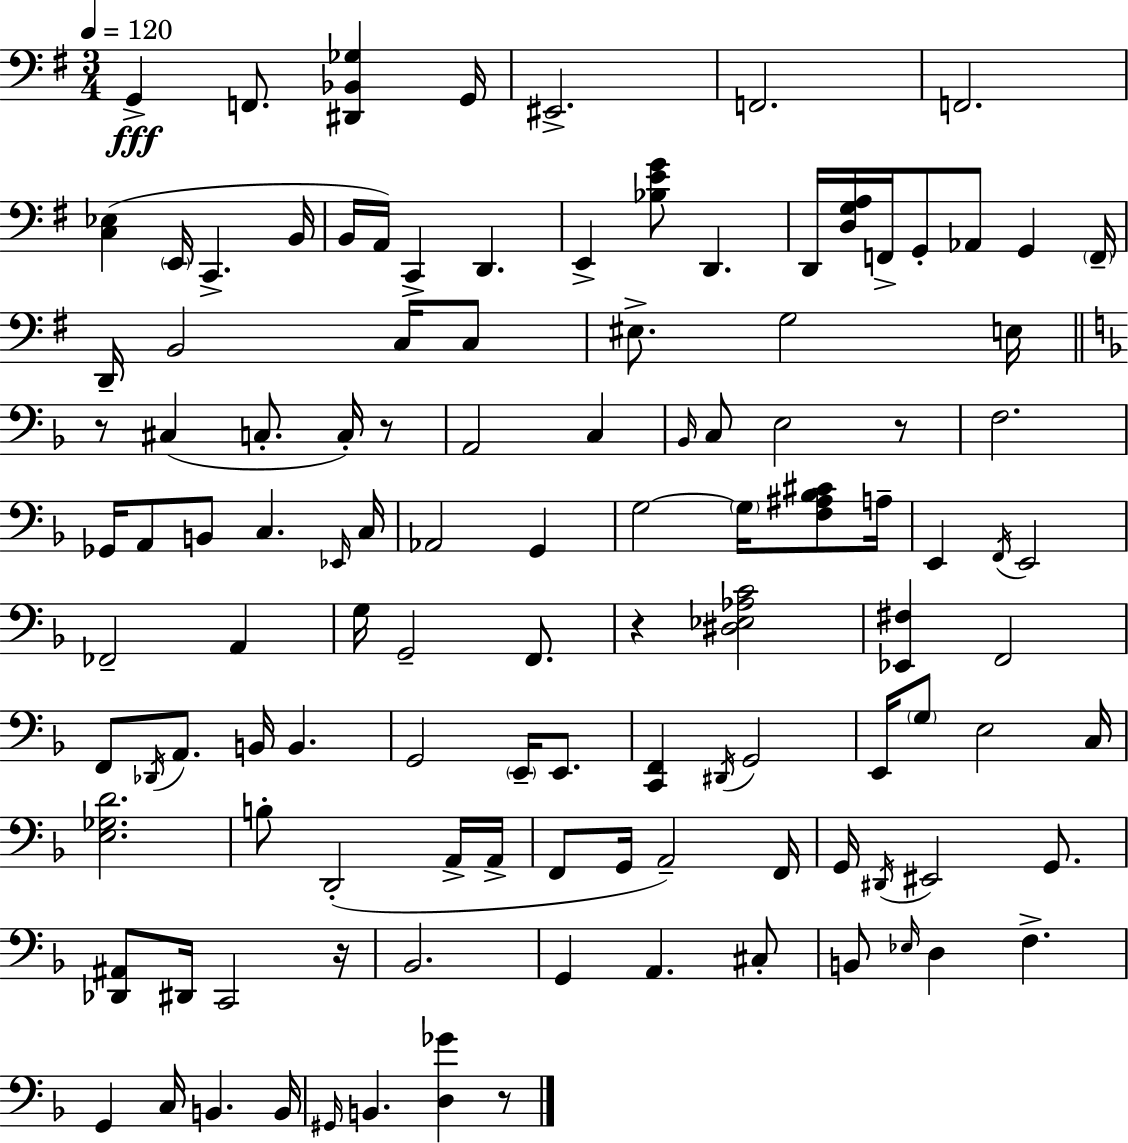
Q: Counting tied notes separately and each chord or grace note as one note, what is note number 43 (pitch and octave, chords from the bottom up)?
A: A2